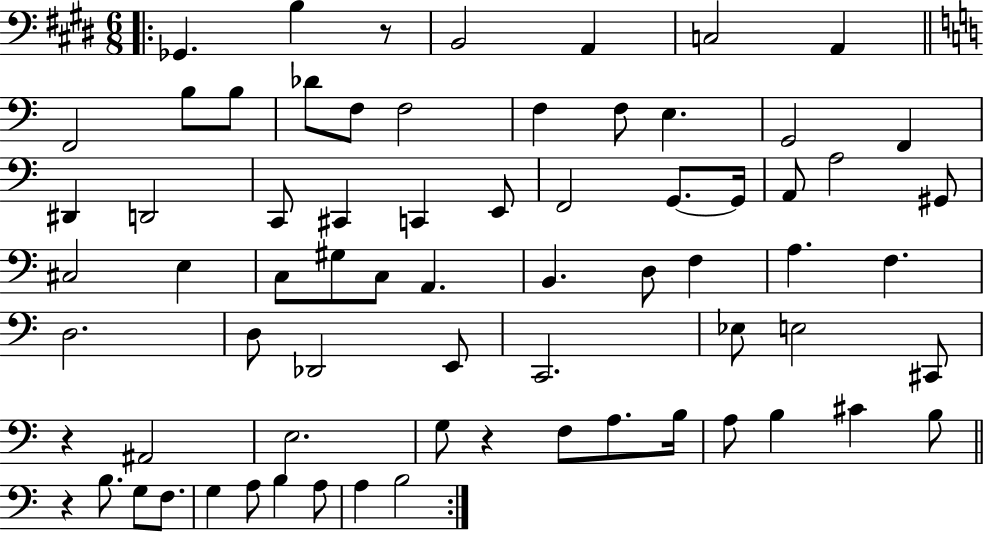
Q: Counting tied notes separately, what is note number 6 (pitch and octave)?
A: A2